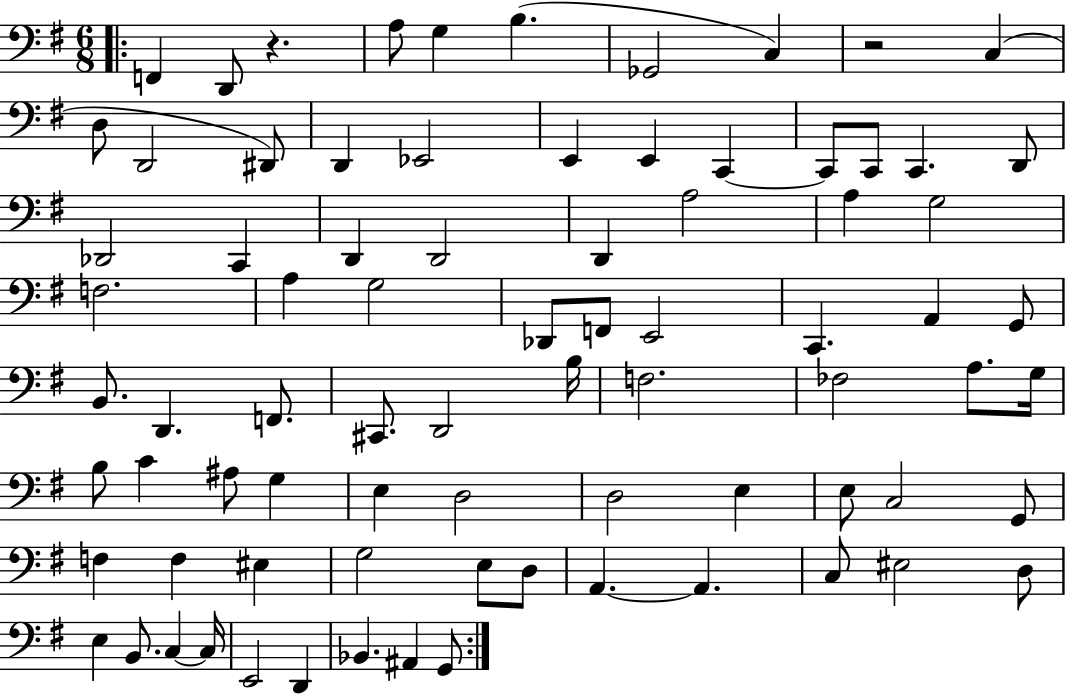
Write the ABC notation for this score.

X:1
T:
M:6/8
L:1/8
K:G clef=bass
|: =F,,2 D,, z3 | A, G,2 (B,3 | _G,,4 C,2) | z4 (C,2 |
D, D,,4 ^D,,) | D,,2 _E,,4 | E,,2 E,,2 C,,2- | C,, C,, C,,3 D,, |
_D,,4 C,,2 | D,,2 D,,4 | D,,2 A,4 | A,2 G,4 |
=F,6 | A,2 G,4 | _D,, =F,, E,,4 | C,,3 A,,2 G,, |
B,,3/2 D,,3 =F,,3/2 | ^C,,3/2 D,,4 B,/2 | =F,6 | _F,4 A,3/2 G,/2 |
B, C2 ^A, G,2 | E,2 D,4 | D,4 E,2 | E, C,4 G,, |
=F,2 =F,2 ^E,2 | G,4 E, D, | A,,3- A,,3 | C, ^E,4 D, |
E,2 B,,3/2 C,2- C,/2 | E,,4 D,,2 | _B,,3 ^A,,2 G,, :|